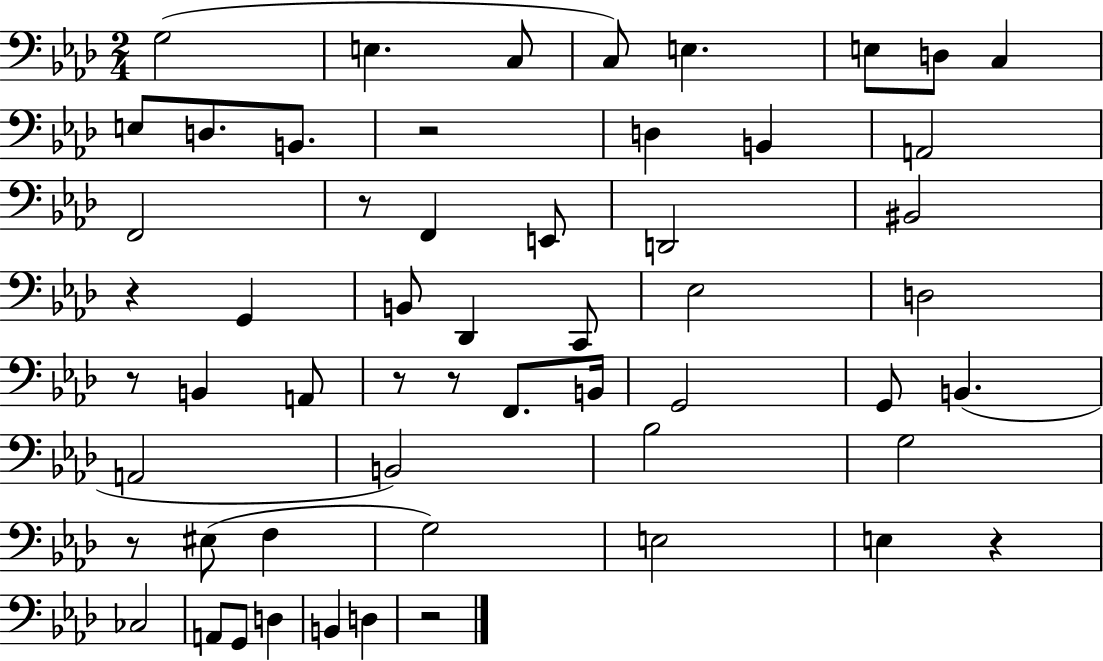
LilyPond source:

{
  \clef bass
  \numericTimeSignature
  \time 2/4
  \key aes \major
  g2( | e4. c8 | c8) e4. | e8 d8 c4 | \break e8 d8. b,8. | r2 | d4 b,4 | a,2 | \break f,2 | r8 f,4 e,8 | d,2 | bis,2 | \break r4 g,4 | b,8 des,4 c,8 | ees2 | d2 | \break r8 b,4 a,8 | r8 r8 f,8. b,16 | g,2 | g,8 b,4.( | \break a,2 | b,2) | bes2 | g2 | \break r8 eis8( f4 | g2) | e2 | e4 r4 | \break ces2 | a,8 g,8 d4 | b,4 d4 | r2 | \break \bar "|."
}